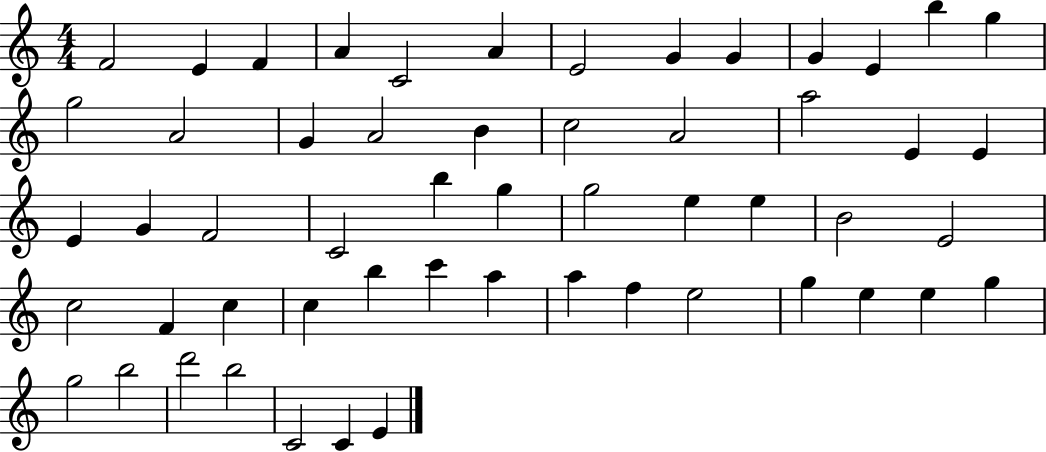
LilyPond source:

{
  \clef treble
  \numericTimeSignature
  \time 4/4
  \key c \major
  f'2 e'4 f'4 | a'4 c'2 a'4 | e'2 g'4 g'4 | g'4 e'4 b''4 g''4 | \break g''2 a'2 | g'4 a'2 b'4 | c''2 a'2 | a''2 e'4 e'4 | \break e'4 g'4 f'2 | c'2 b''4 g''4 | g''2 e''4 e''4 | b'2 e'2 | \break c''2 f'4 c''4 | c''4 b''4 c'''4 a''4 | a''4 f''4 e''2 | g''4 e''4 e''4 g''4 | \break g''2 b''2 | d'''2 b''2 | c'2 c'4 e'4 | \bar "|."
}